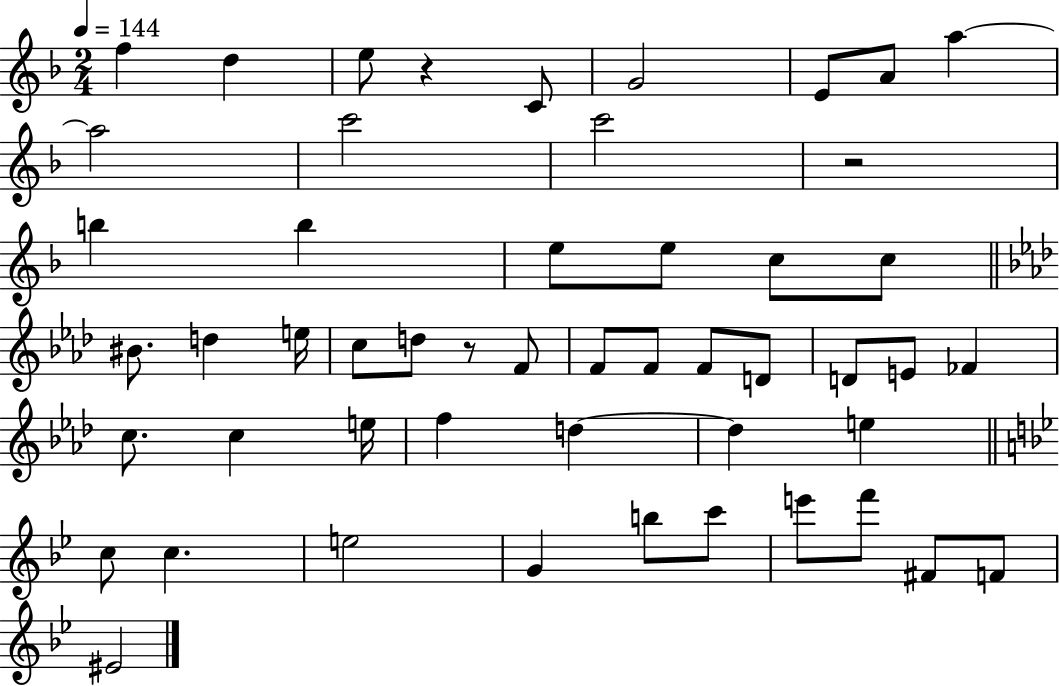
X:1
T:
M:2/4
L:1/8
Q:1/4=144
K:F
f2 d2 | e z2 C | G4 | E A a2- |
a4 | c'4 | c'4 | z4 |
=b2 =b2 | e e c c ||
K:Ab
^B3/2 =d2 =e/2 | c =d z F | F F F =D | =D =E _F2 |
c3/2 c2 =e/2 | f2 =d2- | =d2 =e2 ||
K:Bb
c c3 | =e4 | G2 =b c' | =e' f' ^F =F |
^E4 |]